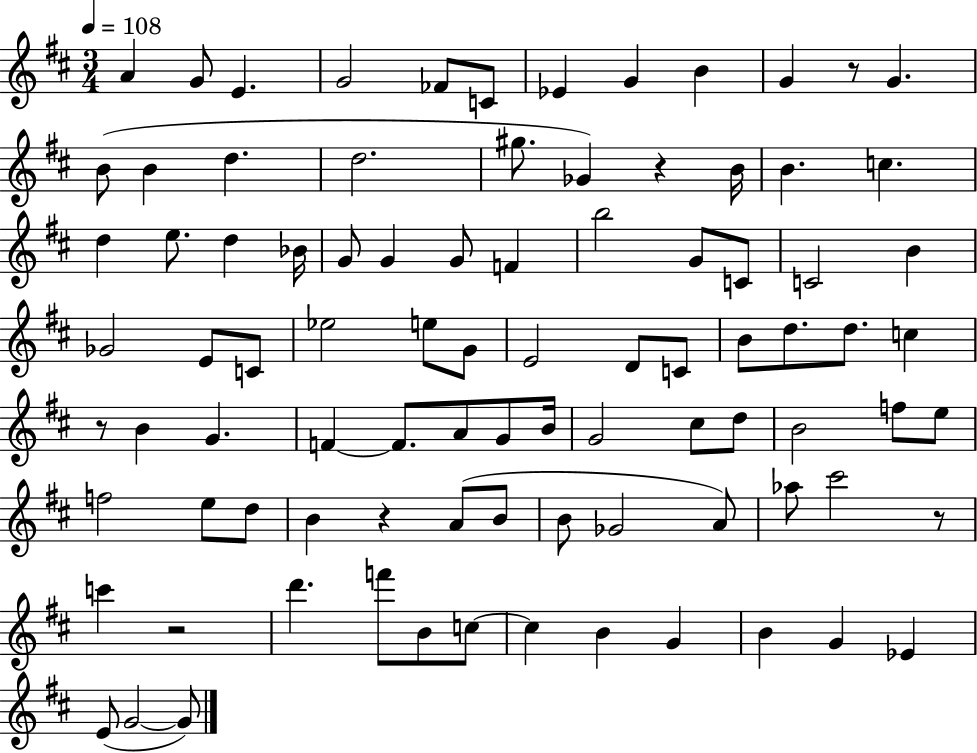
{
  \clef treble
  \numericTimeSignature
  \time 3/4
  \key d \major
  \tempo 4 = 108
  a'4 g'8 e'4. | g'2 fes'8 c'8 | ees'4 g'4 b'4 | g'4 r8 g'4. | \break b'8( b'4 d''4. | d''2. | gis''8. ges'4) r4 b'16 | b'4. c''4. | \break d''4 e''8. d''4 bes'16 | g'8 g'4 g'8 f'4 | b''2 g'8 c'8 | c'2 b'4 | \break ges'2 e'8 c'8 | ees''2 e''8 g'8 | e'2 d'8 c'8 | b'8 d''8. d''8. c''4 | \break r8 b'4 g'4. | f'4~ f'8. a'8 g'8 b'16 | g'2 cis''8 d''8 | b'2 f''8 e''8 | \break f''2 e''8 d''8 | b'4 r4 a'8( b'8 | b'8 ges'2 a'8) | aes''8 cis'''2 r8 | \break c'''4 r2 | d'''4. f'''8 b'8 c''8~ | c''4 b'4 g'4 | b'4 g'4 ees'4 | \break e'8( g'2~ g'8) | \bar "|."
}